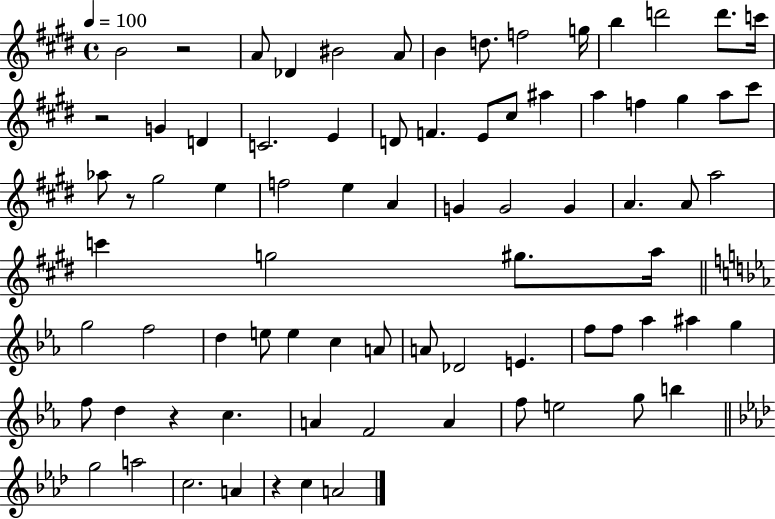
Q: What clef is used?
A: treble